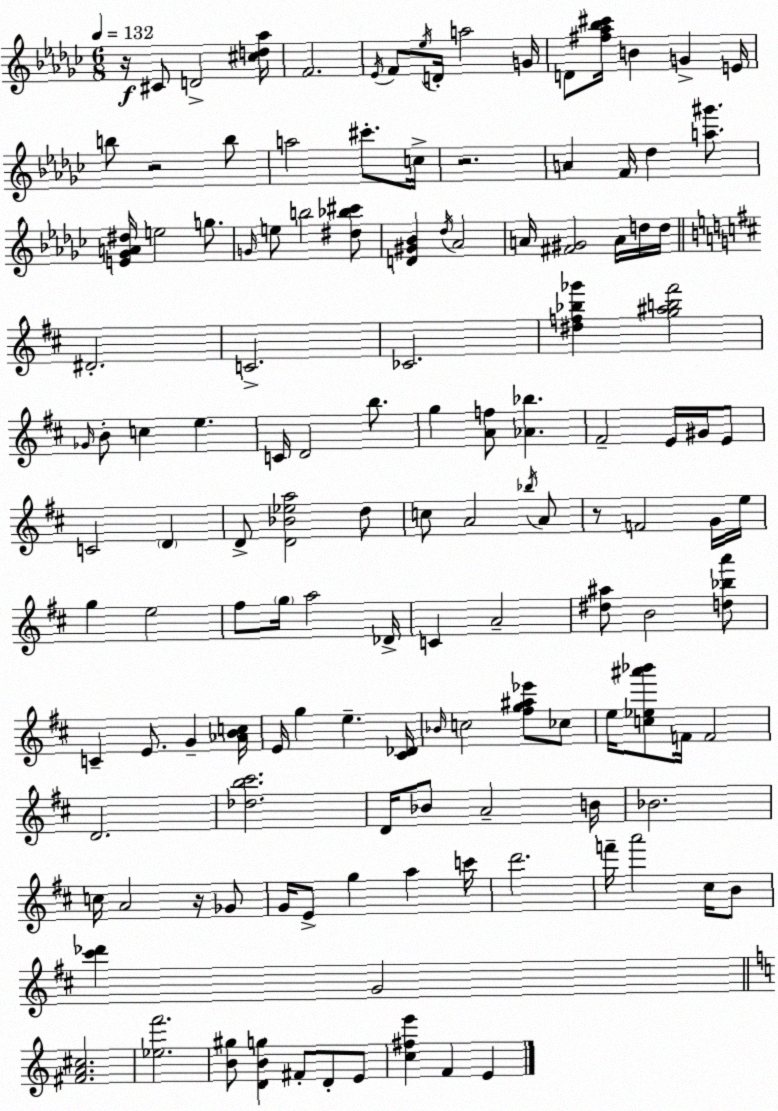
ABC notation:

X:1
T:
M:6/8
L:1/8
Q:1/4=132
K:Ebm
!f!z/2 ^C !accent!=D4 [^c=da]/2 | F6 | {/E/2} F {/e/2} .=D/2 =a4 =G/2 | =D [^fab^c']/2 =B2 !accent!=G2 =E/2 |
=b z4 =b | =a4 .^c'3/2 !accent!=c/2 | z6 | =A2 F/2 d2 [=a^g']3/2 |
[=EG=A^d]/2 =e4 =g3/2 | {=G/2} =e =b4 [^d_b^c'] | [=D^GB]2 {/_d/2} A4 | =A/2 [^F^G]4 =A/2 =d/2 =d/2 ||
K:D
.^D6 | !accent!=C6 | _C6 | [^d=f_b_g']2 [=g^a=b^f']4 |
{_G/2} .B =c2 e3 | =C/2 D4 b3/2 | g2 [A=f] [_A_b]3 | !tenuto!F4 E/2 ^G/2 E |
=C4 D2 | !accent!D [D_B_ea]4 d | =c A4 {/_b/2} A | z =F4 G/2 e/2 |
g2 e4 | f g/2 a4 !accent!_D/2 | =C2 !tenuto!A4 | [^d^a] B4 [=d_b=a'] |
!tenuto!=C2 E3/2 !tenuto!G2 [_AB=c]/2 | E/2 g2 !tenuto!e3 [C_D]/2 | {_B/2} =c4 [fg^a_e'] _c | e/2 [=c_e^a'_b'] =F/2 =F4 |
D6 | [_dbc']6 | D/2 _B !tenuto!A4 =B/2 | _B6 |
=c/2 A4 z/2 _G | G/2 !accent!E g2 a2 =c'/2 | d'6 | !tenuto!=f'/2 a'4 c/2 B |
[c'_d']2 G4 ||
K:C
[^FA^c]6 | [_ef']6 | [B^g] [DB=g]2 .^F .D E | [c^fe']2 =F2 E2 |]